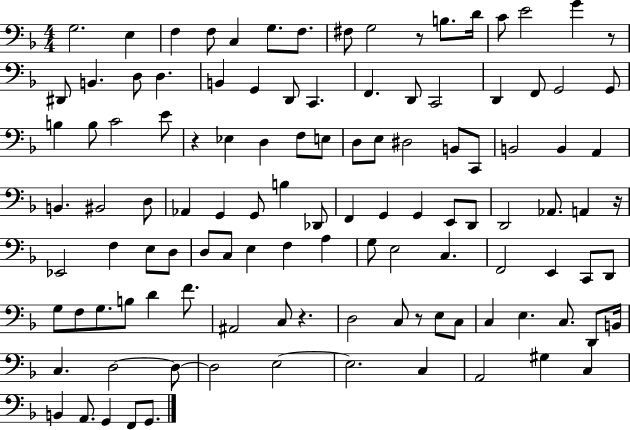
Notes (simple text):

G3/h. E3/q F3/q F3/e C3/q G3/e. F3/e. F#3/e G3/h R/e B3/e. D4/s C4/e E4/h G4/q R/e D#2/e B2/q. D3/e D3/q. B2/q G2/q D2/e C2/q. F2/q. D2/e C2/h D2/q F2/e G2/h G2/e B3/q B3/e C4/h E4/e R/q Eb3/q D3/q F3/e E3/e D3/e E3/e D#3/h B2/e C2/e B2/h B2/q A2/q B2/q. B#2/h D3/e Ab2/q G2/q G2/e B3/q Db2/e F2/q G2/q G2/q E2/e D2/e D2/h Ab2/e. A2/q R/s Eb2/h F3/q E3/e D3/e D3/e C3/e E3/q F3/q A3/q G3/e E3/h C3/q. F2/h E2/q C2/e D2/e G3/e F3/e G3/e. B3/e D4/q F4/e. A#2/h C3/e R/q. D3/h C3/e R/e E3/e C3/e C3/q E3/q. C3/e. D2/e B2/s C3/q. D3/h D3/e D3/h E3/h E3/h. C3/q A2/h G#3/q C3/q B2/q A2/e. G2/q F2/e G2/e.